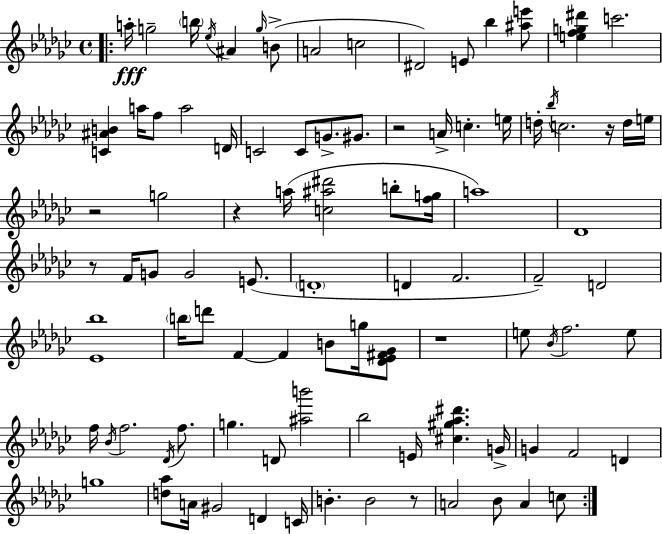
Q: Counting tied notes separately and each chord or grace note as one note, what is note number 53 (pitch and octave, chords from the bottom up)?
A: F4